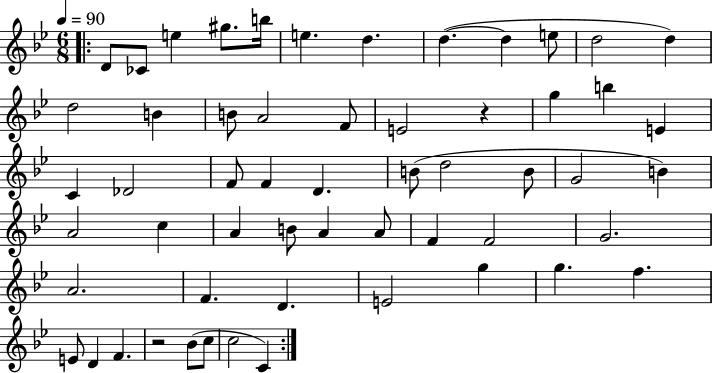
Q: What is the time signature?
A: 6/8